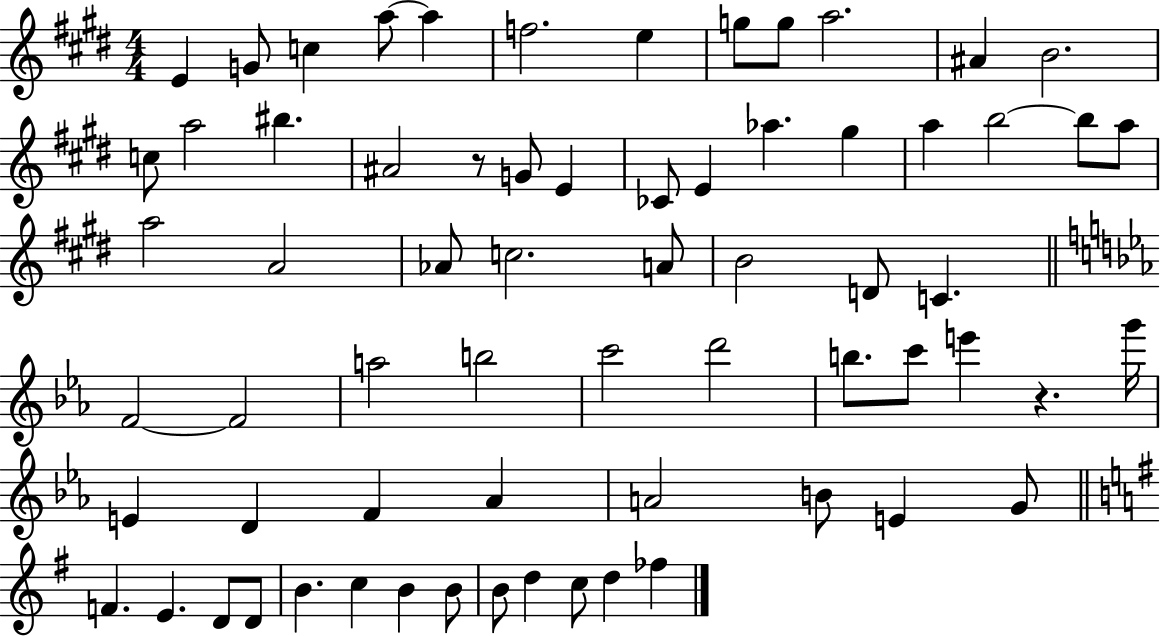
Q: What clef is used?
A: treble